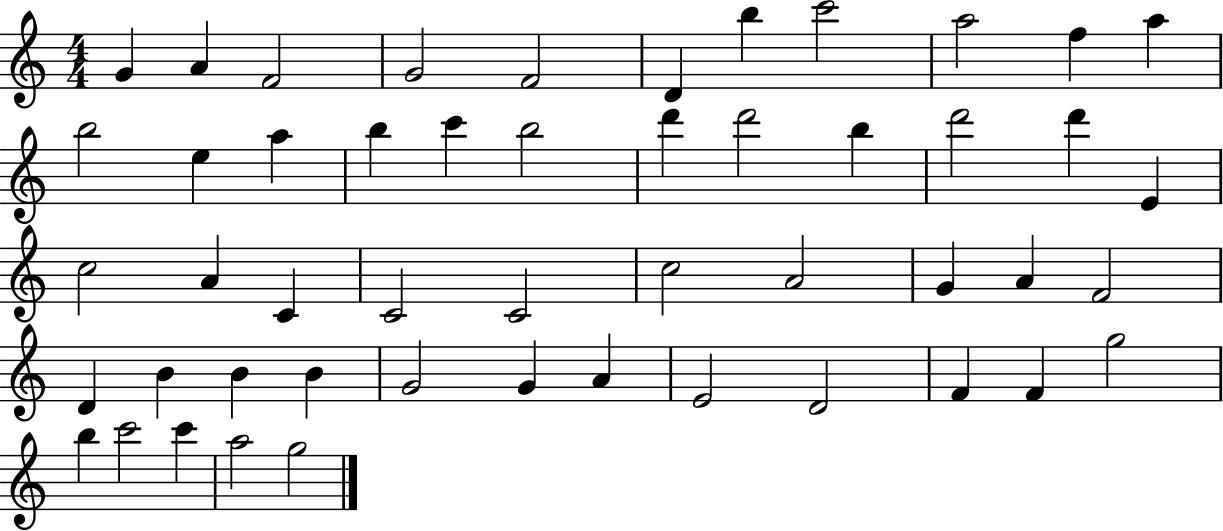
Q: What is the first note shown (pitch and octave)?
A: G4